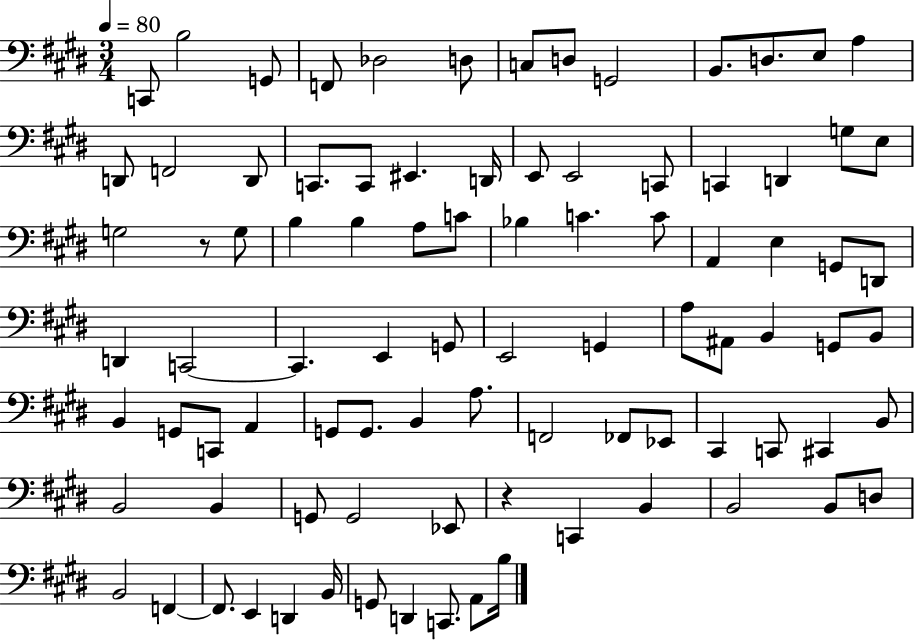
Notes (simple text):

C2/e B3/h G2/e F2/e Db3/h D3/e C3/e D3/e G2/h B2/e. D3/e. E3/e A3/q D2/e F2/h D2/e C2/e. C2/e E#2/q. D2/s E2/e E2/h C2/e C2/q D2/q G3/e E3/e G3/h R/e G3/e B3/q B3/q A3/e C4/e Bb3/q C4/q. C4/e A2/q E3/q G2/e D2/e D2/q C2/h C2/q. E2/q G2/e E2/h G2/q A3/e A#2/e B2/q G2/e B2/e B2/q G2/e C2/e A2/q G2/e G2/e. B2/q A3/e. F2/h Fb2/e Eb2/e C#2/q C2/e C#2/q B2/e B2/h B2/q G2/e G2/h Eb2/e R/q C2/q B2/q B2/h B2/e D3/e B2/h F2/q F2/e. E2/q D2/q B2/s G2/e D2/q C2/e. A2/e B3/s